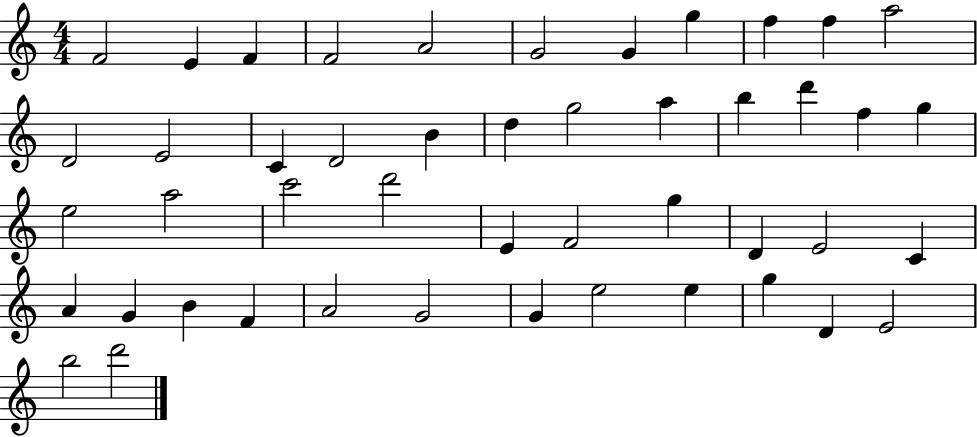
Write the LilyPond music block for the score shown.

{
  \clef treble
  \numericTimeSignature
  \time 4/4
  \key c \major
  f'2 e'4 f'4 | f'2 a'2 | g'2 g'4 g''4 | f''4 f''4 a''2 | \break d'2 e'2 | c'4 d'2 b'4 | d''4 g''2 a''4 | b''4 d'''4 f''4 g''4 | \break e''2 a''2 | c'''2 d'''2 | e'4 f'2 g''4 | d'4 e'2 c'4 | \break a'4 g'4 b'4 f'4 | a'2 g'2 | g'4 e''2 e''4 | g''4 d'4 e'2 | \break b''2 d'''2 | \bar "|."
}